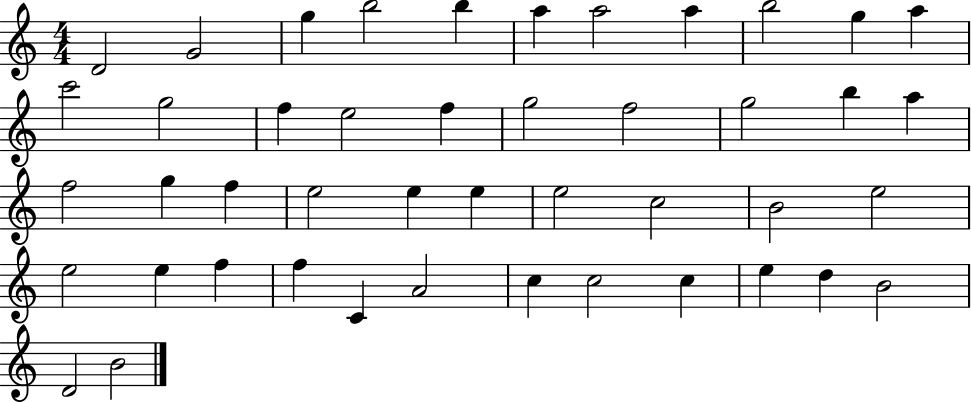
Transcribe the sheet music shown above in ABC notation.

X:1
T:
M:4/4
L:1/8
K:C
D4 G4 | g2 b4 b2 | a2 a4 a2 | b4 g2 a2 |
c'4 g4 | f2 e4 f2 | g4 f4 | g4 b2 a2 |
f4 g2 f2 | e4 e2 e2 | e4 c4 | B4 e4 |
e4 e2 f2 | f2 C2 A4 | c2 c4 c2 | e2 d2 B4 |
D4 B4 |]